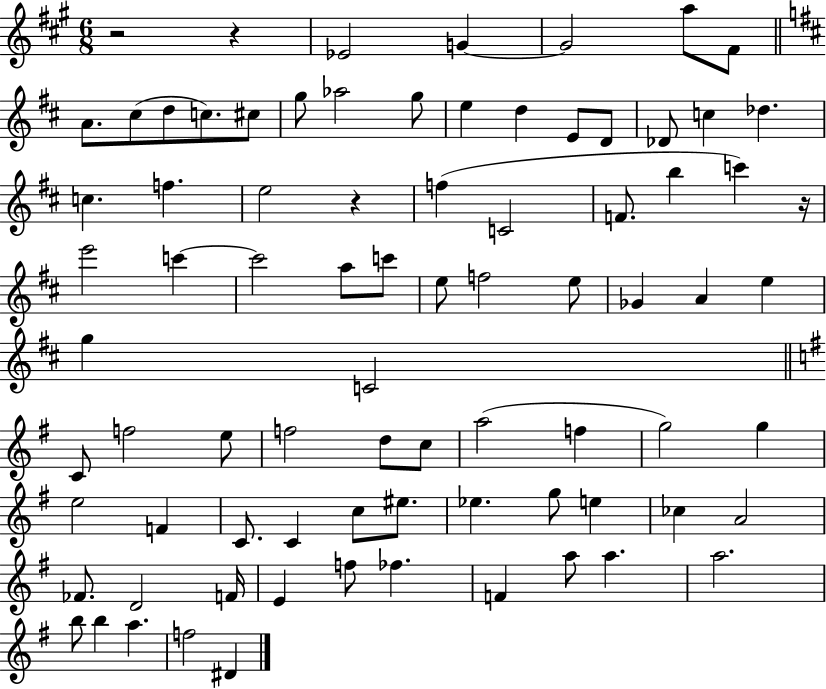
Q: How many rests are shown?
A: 4